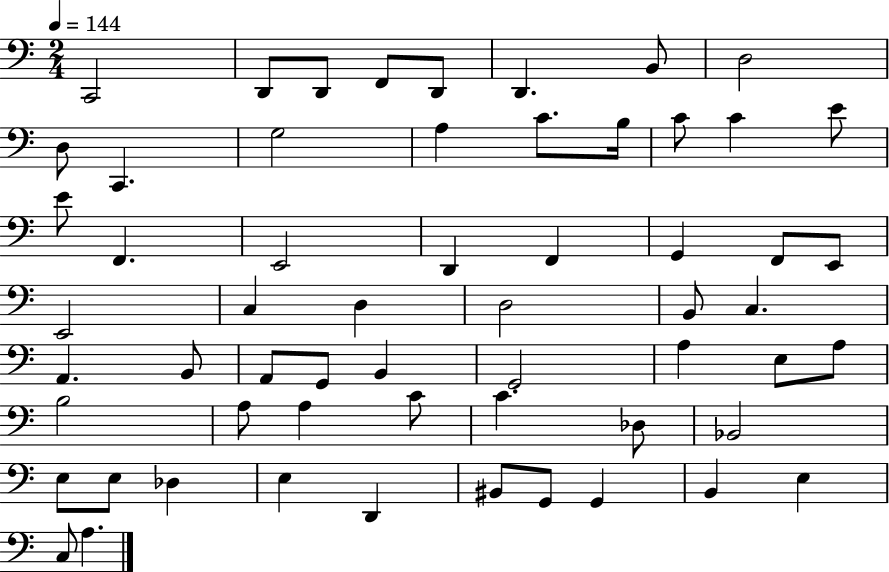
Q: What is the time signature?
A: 2/4